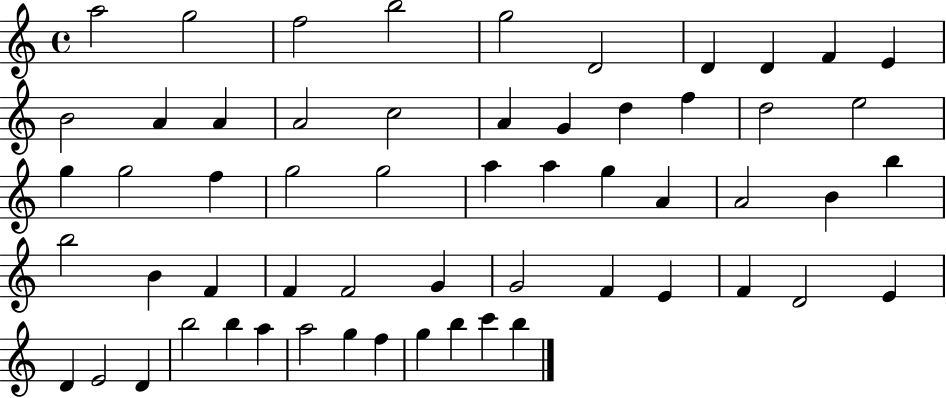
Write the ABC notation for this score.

X:1
T:
M:C
L:1/8
K:C
a4 g4 | f4 b4 | g4 D4 | D2 D2 F2 E2 |
B4 A2 A2 | A4 c4 | A2 G2 d2 f2 | d4 e4 |
g2 g4 f2 | g4 g4 | a2 a2 g2 A2 | A4 B2 b2 |
b4 B2 F2 | F2 F4 G2 | G4 F2 E2 | F2 D4 E2 |
D2 E4 D2 | b4 b2 a2 | a4 g2 f2 | g2 b2 c'2 b2 |]